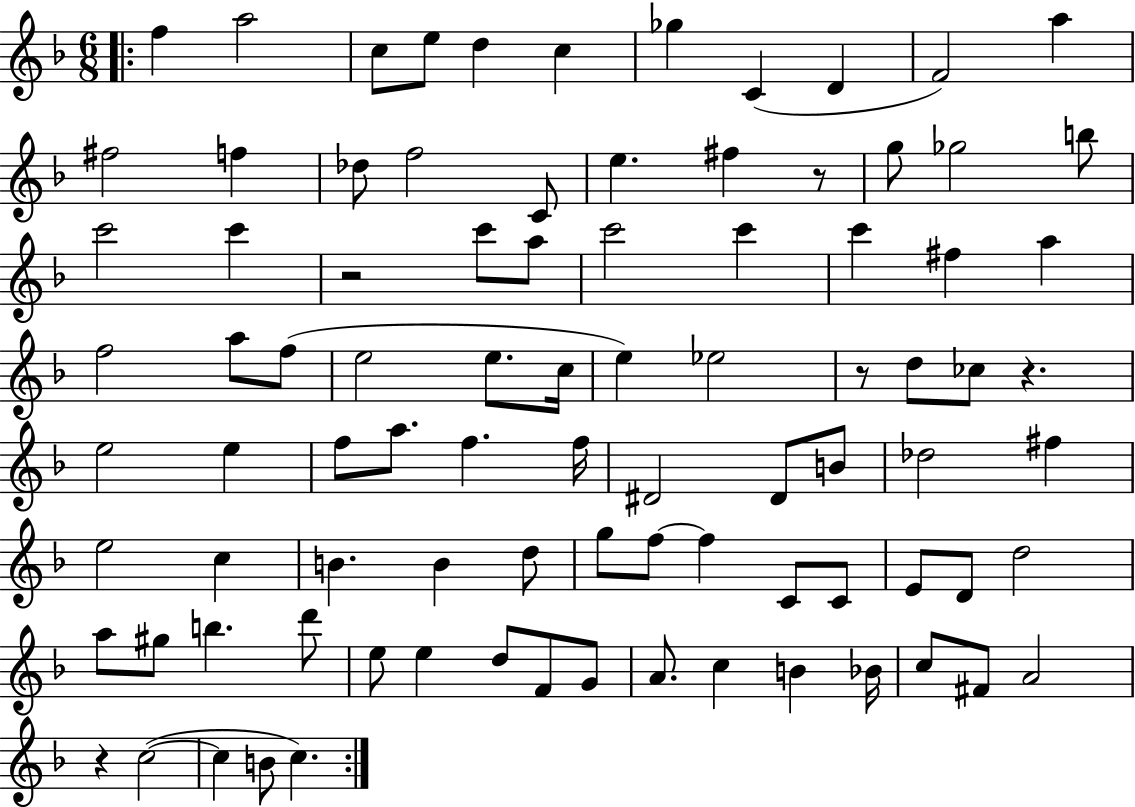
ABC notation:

X:1
T:
M:6/8
L:1/8
K:F
|: f2 a4 | c e d2 c2 | _g2 (C2 D2 | F4) a2 |
^f4 =f2 | _d f4 C | e3 ^f2 z | g _g4 =b |
c'4 c'2 | z4 c' a | c'4 c'2 | c'2 ^f2 a2 |
f4 a (f | e4 e3/2 c/2 | e2) _e4 | z d _c z3 |
e4 e2 | f a3/2 f3 f/2 | ^D4 ^D =B | _d4 ^f2 |
e4 c2 | =B3 =B2 d | g f- f2 C C | E D d4 |
a ^g =b3 d' | e e2 d F G | A3/2 c2 =B2 _B/2 | c ^F A4 |
z2 (c4- | c2 =B c3) :|